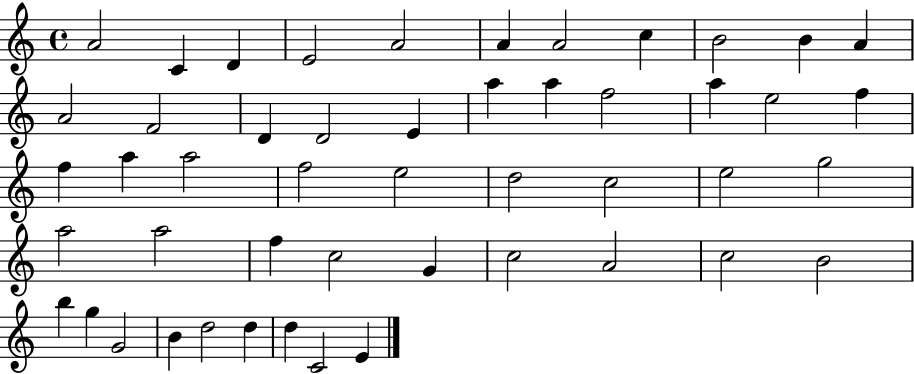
X:1
T:
M:C
L:1/8
K:C
A4 C2 D2 | E4 A4 | A2 A4 c2 | B4 B2 A2 |
A4 F4 | D2 D4 E2 | a2 a2 f4 | a2 e4 f2 |
f2 a2 a4 | f4 e4 | d4 c4 | e4 g4 |
a4 a4 | f2 c4 G2 | c4 A4 | c4 B4 |
b2 g2 G4 | B2 d4 d2 | d2 C4 E2 |]